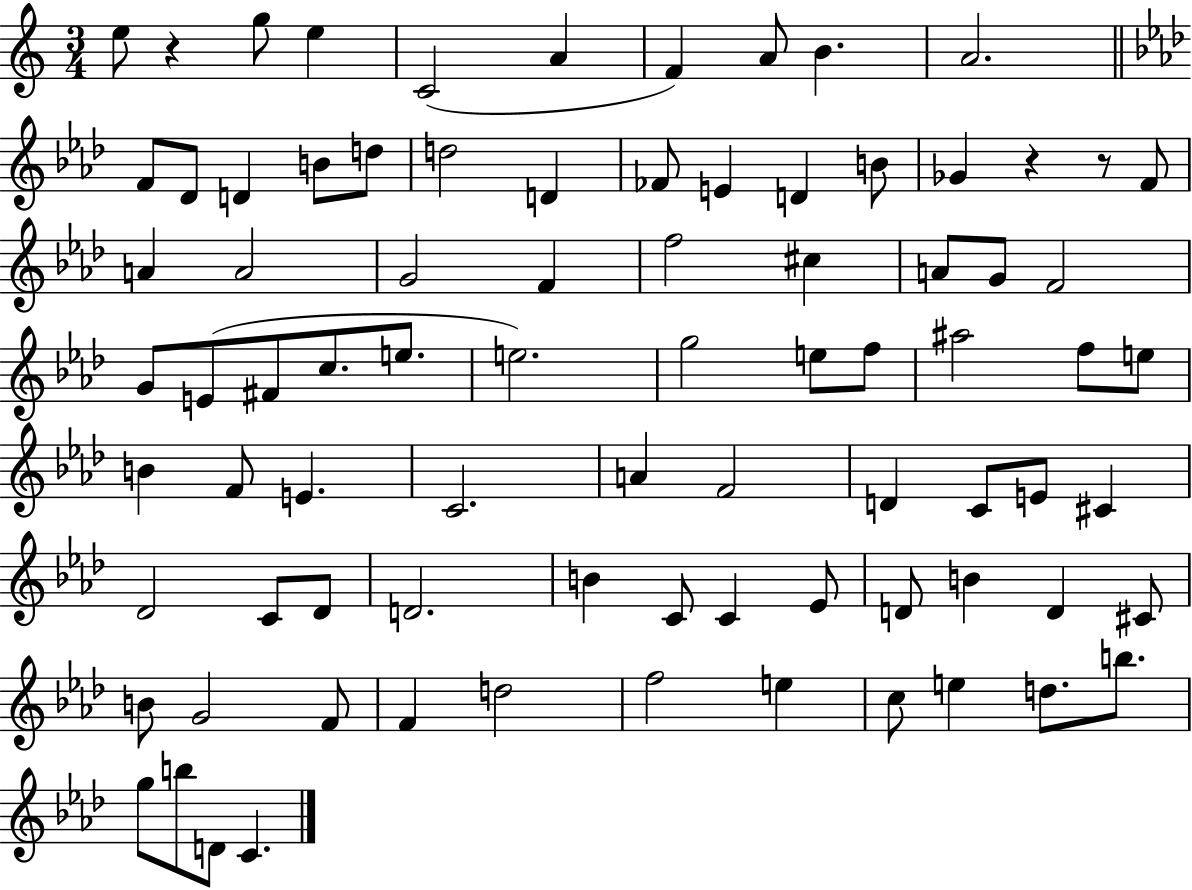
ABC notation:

X:1
T:
M:3/4
L:1/8
K:C
e z2 g e2 | (C4 A2 | F2) A B3 | A6 ||
K:Ab
F D =D2 =B =d | =d4 =D2 | _F =E2 =D2 =B | _G2 z2 z F |
=A2 =A4 | G4 F2 | f4 ^c2 | =A G F4 |
G (=E ^F c3/2 =e3/2 | =e6) | g4 =e f | ^a4 f =e |
=B2 F =E3 | C6 | =A2 F4 | =D2 C =E ^C2 |
D4 C D | =D6 | =B2 C C2 E | =D =B2 =D2 ^C |
=B G4 F | F2 =d4 | f4 =e2 | c =e2 =d3/2 =b3/2 |
g =b =D C3 |]